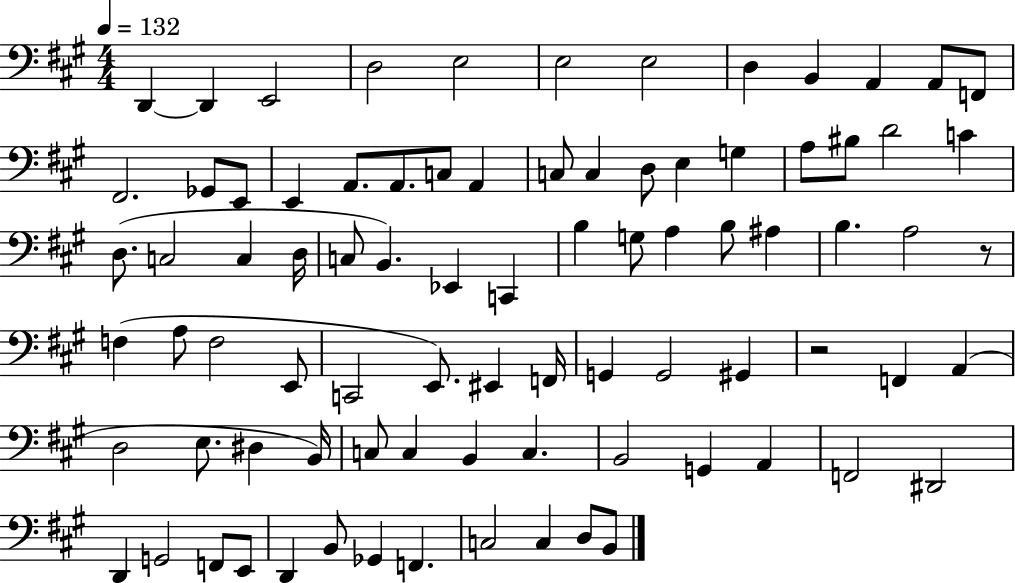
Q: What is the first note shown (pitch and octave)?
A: D2